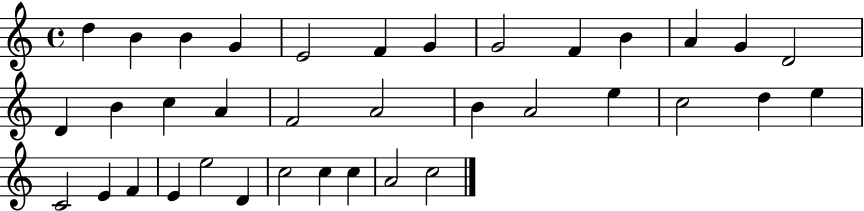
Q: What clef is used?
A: treble